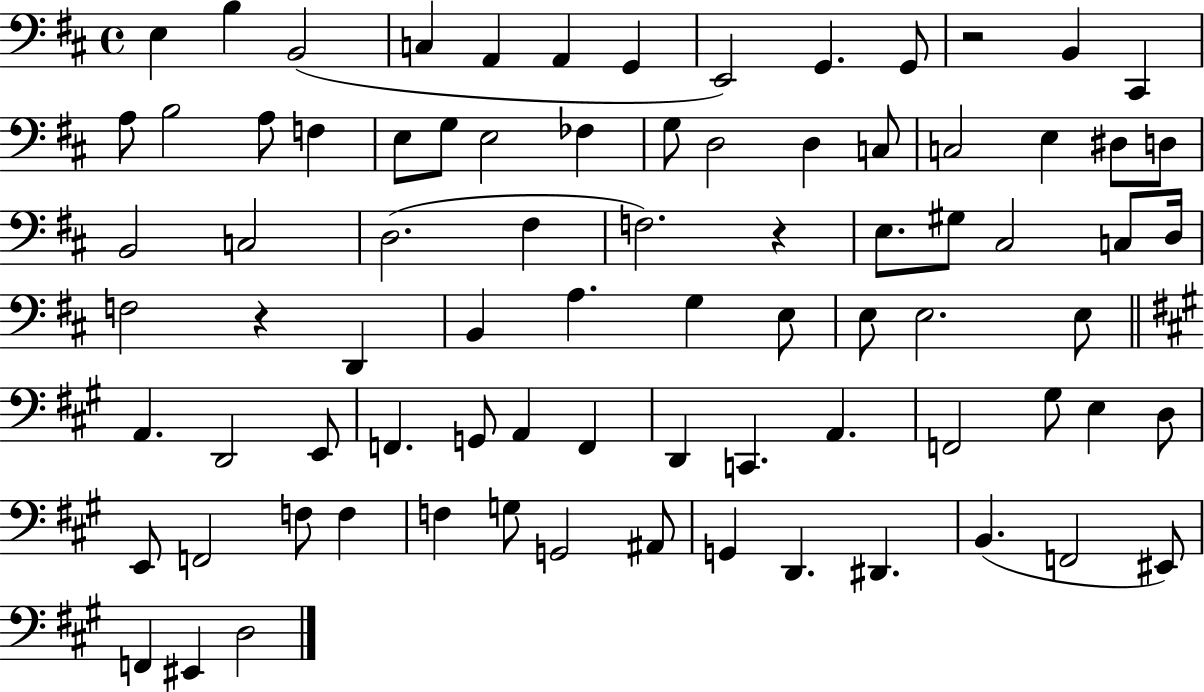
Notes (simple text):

E3/q B3/q B2/h C3/q A2/q A2/q G2/q E2/h G2/q. G2/e R/h B2/q C#2/q A3/e B3/h A3/e F3/q E3/e G3/e E3/h Fb3/q G3/e D3/h D3/q C3/e C3/h E3/q D#3/e D3/e B2/h C3/h D3/h. F#3/q F3/h. R/q E3/e. G#3/e C#3/h C3/e D3/s F3/h R/q D2/q B2/q A3/q. G3/q E3/e E3/e E3/h. E3/e A2/q. D2/h E2/e F2/q. G2/e A2/q F2/q D2/q C2/q. A2/q. F2/h G#3/e E3/q D3/e E2/e F2/h F3/e F3/q F3/q G3/e G2/h A#2/e G2/q D2/q. D#2/q. B2/q. F2/h E#2/e F2/q E#2/q D3/h